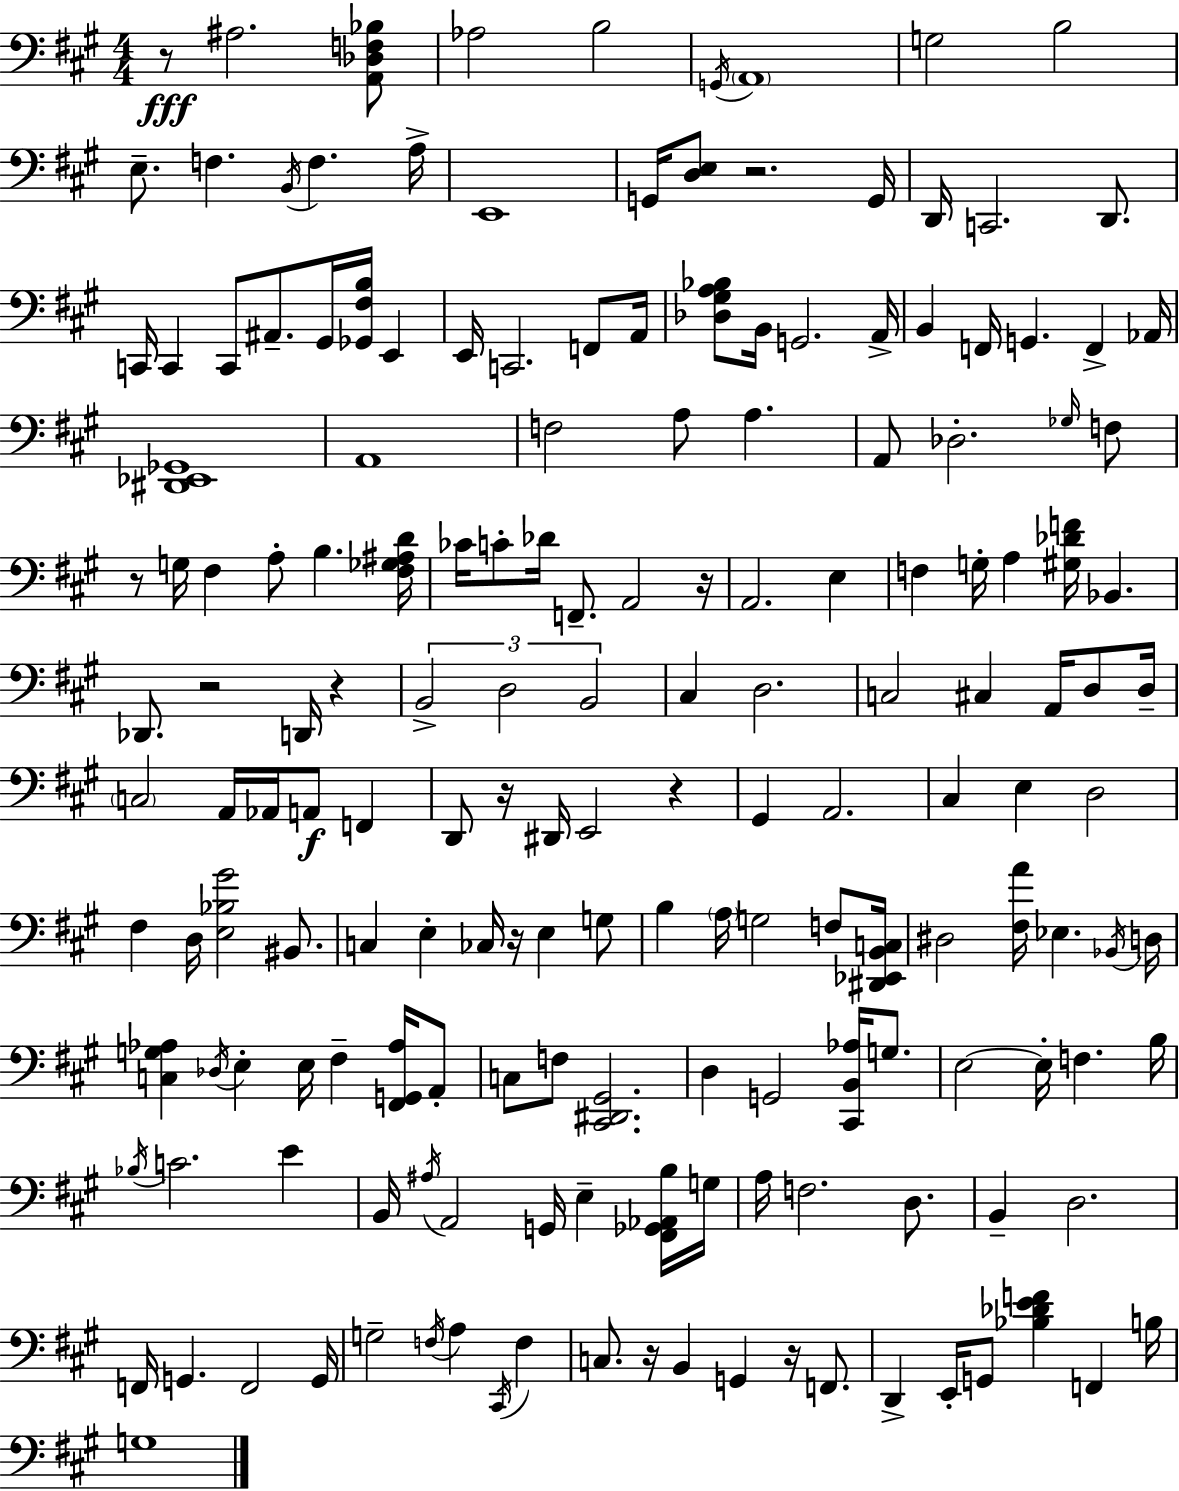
{
  \clef bass
  \numericTimeSignature
  \time 4/4
  \key a \major
  r8\fff ais2. <a, des f bes>8 | aes2 b2 | \acciaccatura { g,16 } \parenthesize a,1 | g2 b2 | \break e8.-- f4. \acciaccatura { b,16 } f4. a16-> | e,1 | g,16 <d e>8 r2. g,16 | d,16 c,2. d,8. | \break c,16 c,4 c,8 ais,8.-- gis,16 <ges, fis b>16 e,4 | e,16 c,2. f,8 a,16 | <des gis a bes>8 b,16 g,2. a,16-> | b,4 f,16 g,4. f,4-> aes,16 | \break <dis, ees, ges,>1 | a,1 | f2 a8 a4. | a,8 des2.-. \grace { ges16 } f8 | \break r8 g16 fis4 a8-. b4. <fis ges ais d'>16 | ces'16 c'8-. des'16 f,8.-- a,2 r16 | a,2. e4 | f4 g16-. a4 <gis des' f'>16 bes,4. | \break des,8. r2 d,16 r4 | \tuplet 3/2 { b,2-> d2 b,2 } | cis4 d2. | c2 cis4 a,16 d8 d16-- | \break \parenthesize c2 a,16 aes,16 a,8\f f,4 | d,8 r16 dis,16 e,2 r4 | gis,4 a,2. | cis4 e4 d2 | \break fis4 d16 <e bes gis'>2 bis,8. | c4 e4-. ces16 r16 e4 g8 | b4 \parenthesize a16 g2 f8 <dis, ees, b, c>16 | dis2 <fis a'>16 ees4. \acciaccatura { bes,16 } d16 | \break <c g aes>4 \acciaccatura { des16 } e4-. e16 fis4-- <fis, g, aes>16 a,8-. | c8 f8 <cis, dis, gis,>2. | d4 g,2 <cis, b, aes>16 g8. | e2~ e16-. f4. b16 | \break \acciaccatura { bes16 } c'2. e'4 | b,16 \acciaccatura { ais16 } a,2 g,16 e4-- <fis, ges, aes, b>16 g16 | a16 f2. d8. | b,4-- d2. | \break f,16 g,4. f,2 g,16 | g2-- \acciaccatura { f16 } a4 \acciaccatura { cis,16 } f4 | c8. r16 b,4 g,4 r16 f,8. | d,4-> e,16-. g,8 <bes des' e' f'>4 f,4 b16 | \break g1 | \bar "|."
}